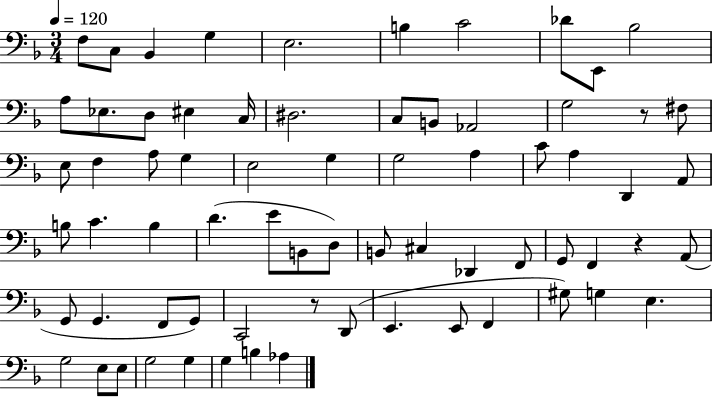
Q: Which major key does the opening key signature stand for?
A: F major